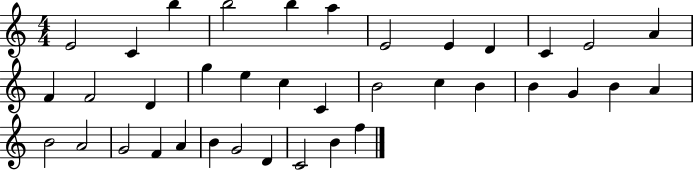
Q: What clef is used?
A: treble